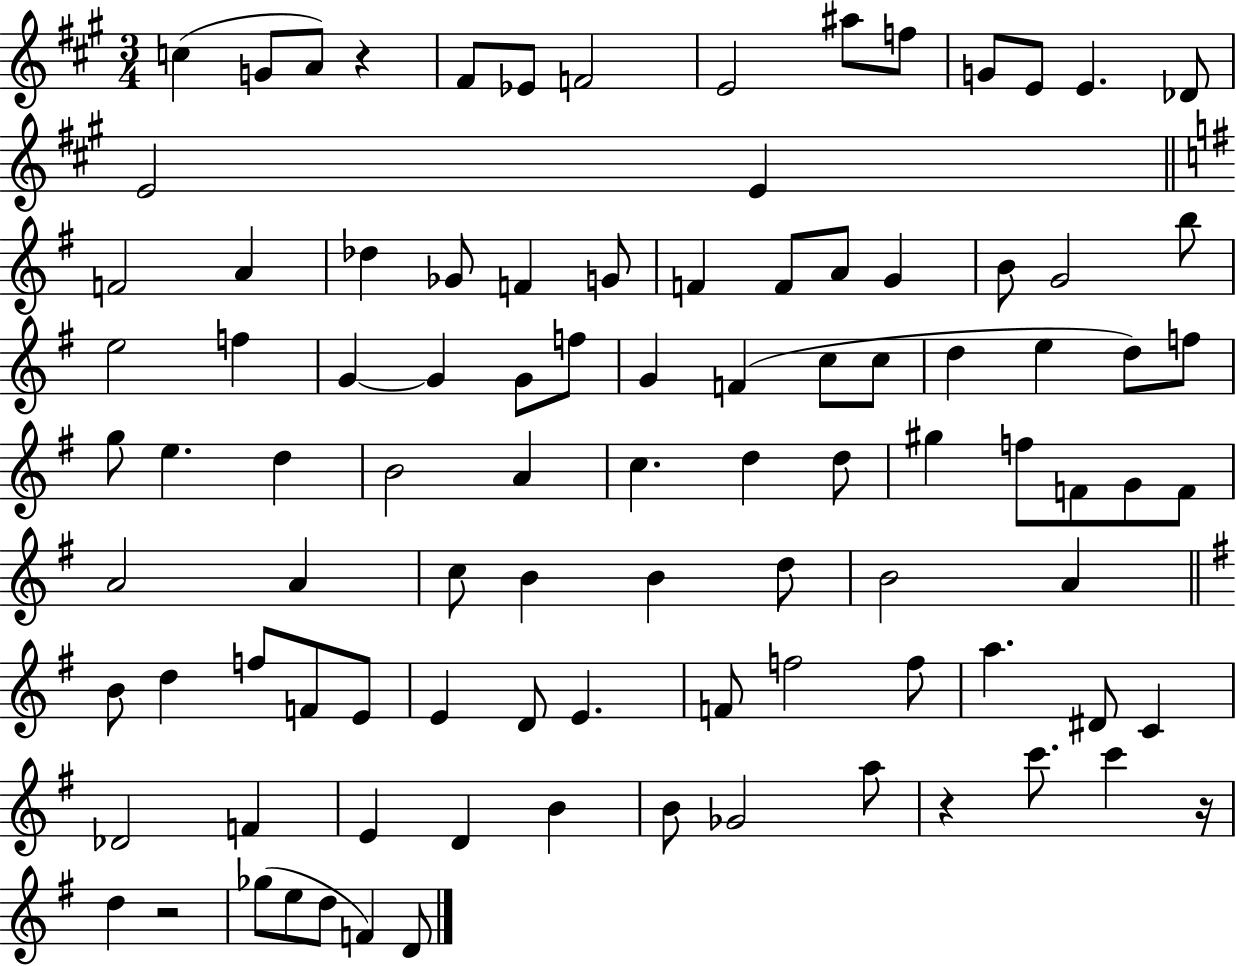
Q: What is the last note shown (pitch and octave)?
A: D4